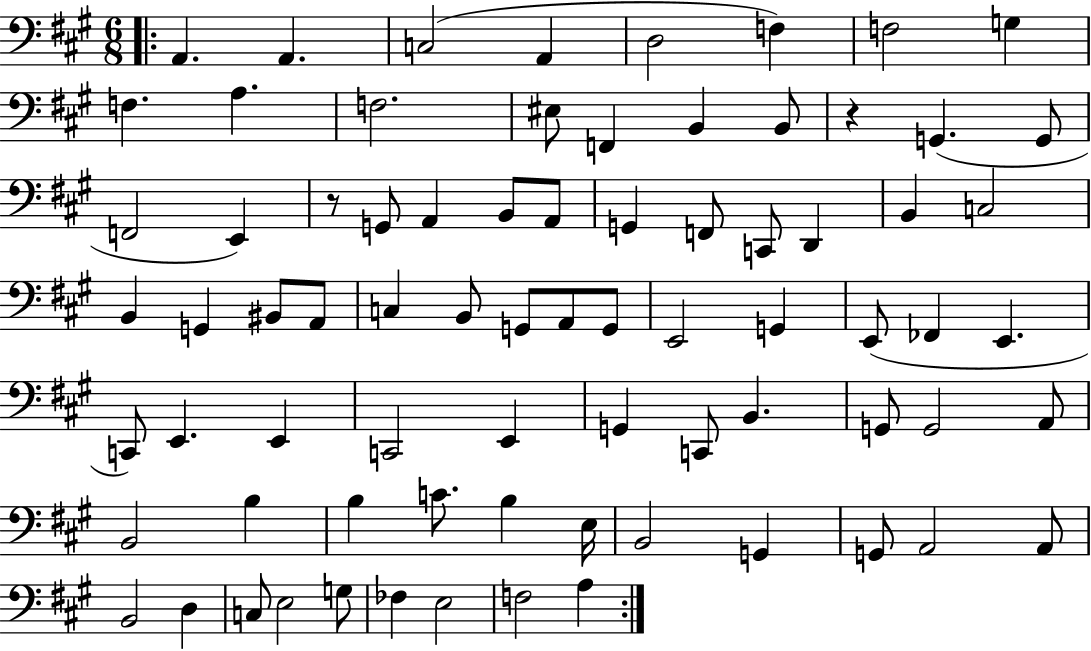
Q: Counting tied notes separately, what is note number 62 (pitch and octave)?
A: G2